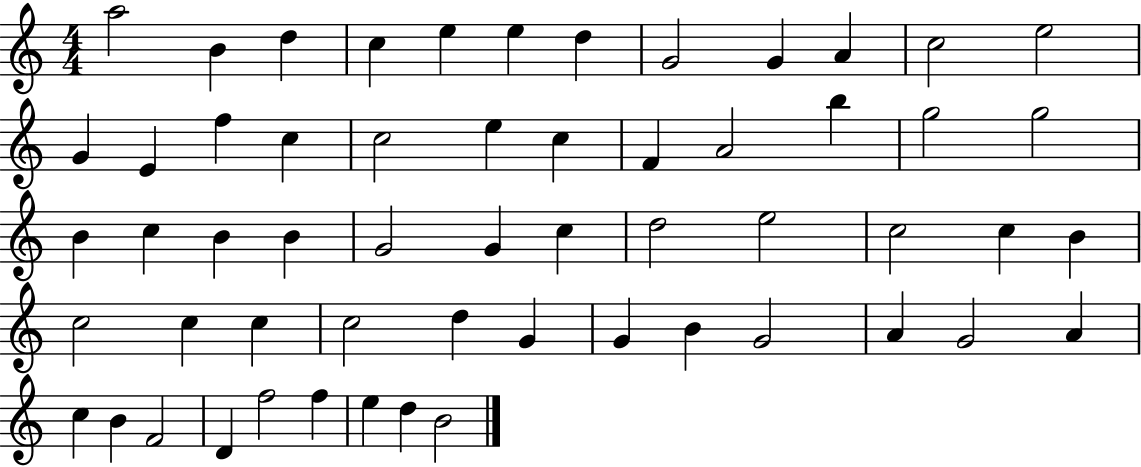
{
  \clef treble
  \numericTimeSignature
  \time 4/4
  \key c \major
  a''2 b'4 d''4 | c''4 e''4 e''4 d''4 | g'2 g'4 a'4 | c''2 e''2 | \break g'4 e'4 f''4 c''4 | c''2 e''4 c''4 | f'4 a'2 b''4 | g''2 g''2 | \break b'4 c''4 b'4 b'4 | g'2 g'4 c''4 | d''2 e''2 | c''2 c''4 b'4 | \break c''2 c''4 c''4 | c''2 d''4 g'4 | g'4 b'4 g'2 | a'4 g'2 a'4 | \break c''4 b'4 f'2 | d'4 f''2 f''4 | e''4 d''4 b'2 | \bar "|."
}